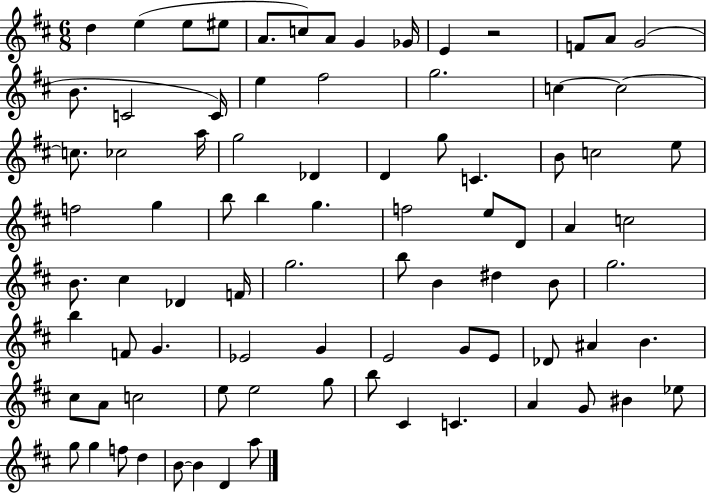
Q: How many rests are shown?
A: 1